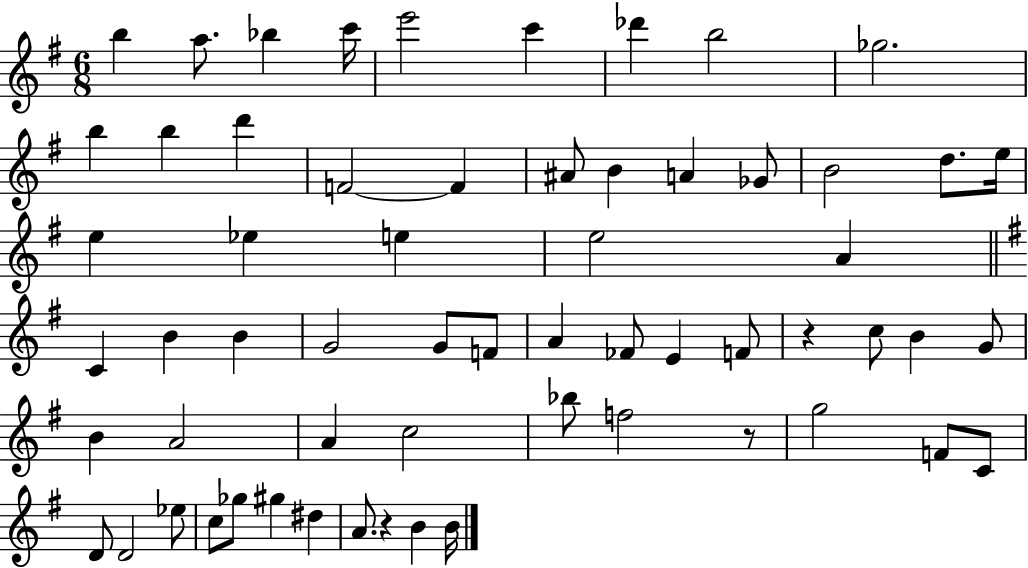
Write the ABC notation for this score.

X:1
T:
M:6/8
L:1/8
K:G
b2 a3/2 _b2 c'/2 | e'4 c'2 | _d'2 b4 | _g6 |
b2 b2 d'2 | =F4- =F2 | ^A B2 =A2 _G | B4 d3/2 e/2 |
e2 _e2 =e2 | e4 A2 ||
K:Em
C2 B2 B2 | G4 G =F | A2 _F E2 =F | z2 c B2 G |
B2 A4 | A2 c4 | _b =f4 z | g4 =F C |
D D4 _e | c _g ^g2 ^d2 | A3/2 z2 B2 B/2 |]